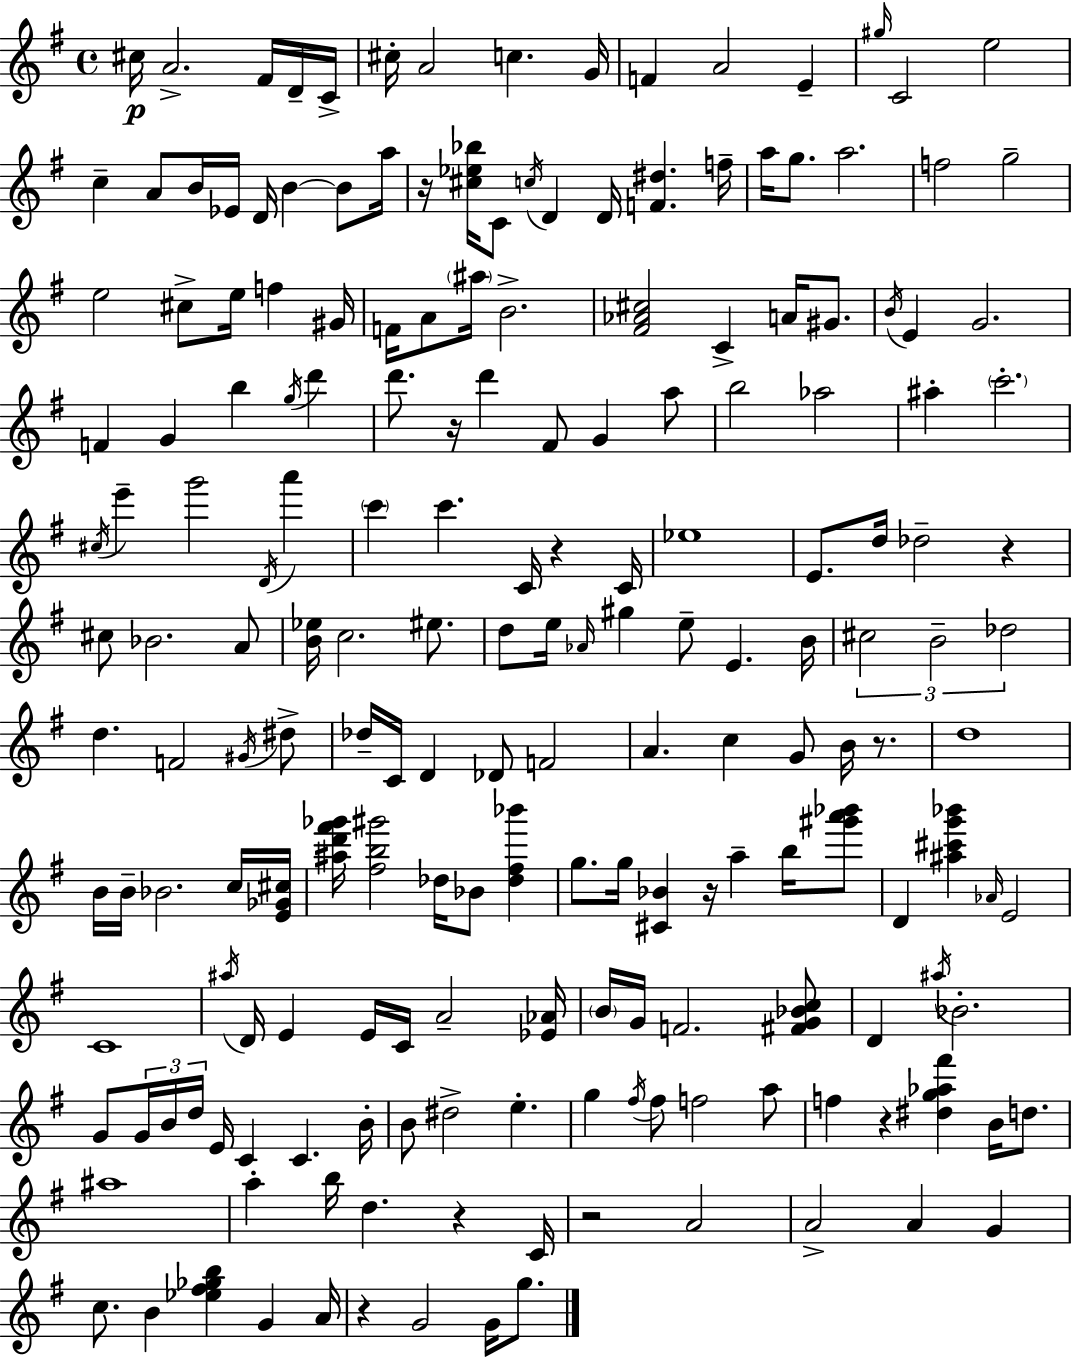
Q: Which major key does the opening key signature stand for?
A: G major